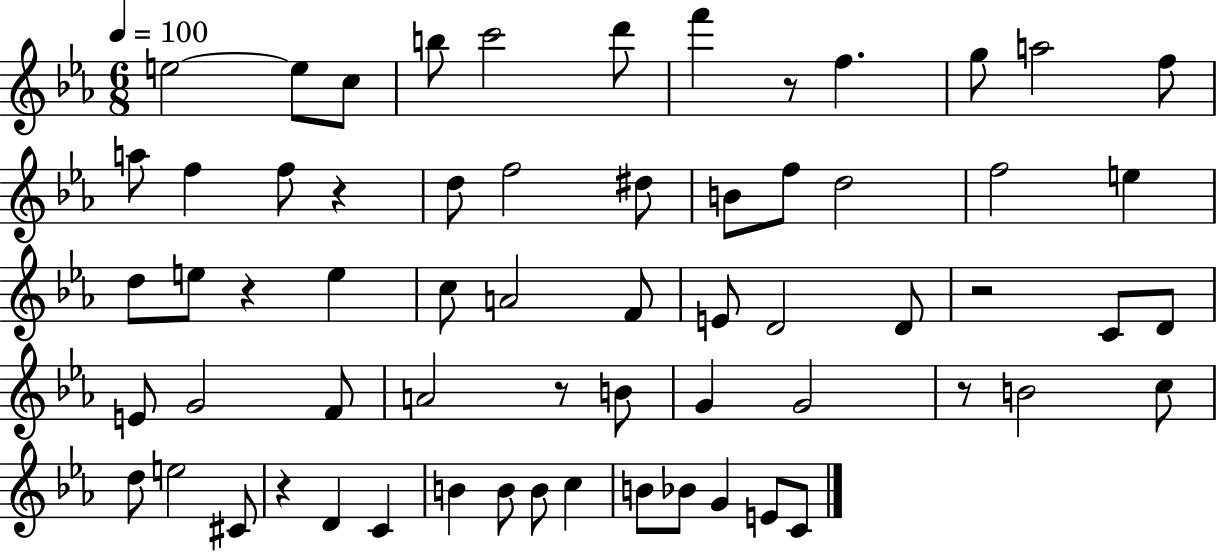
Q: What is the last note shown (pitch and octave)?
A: C4